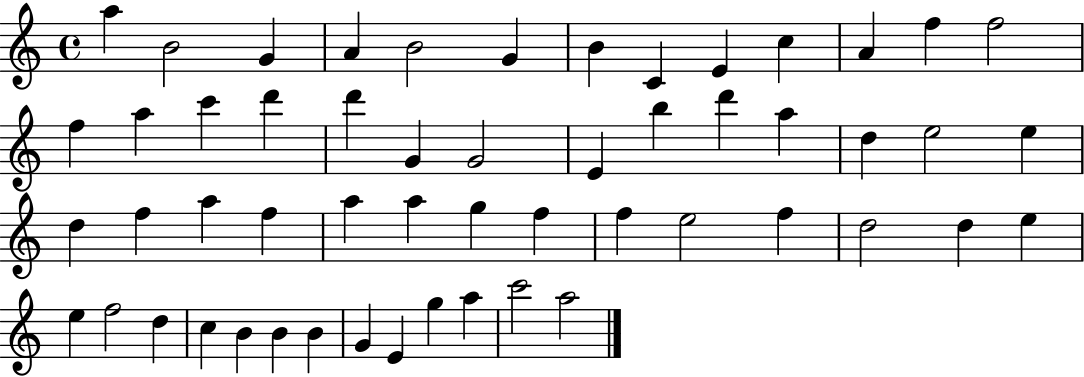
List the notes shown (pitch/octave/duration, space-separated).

A5/q B4/h G4/q A4/q B4/h G4/q B4/q C4/q E4/q C5/q A4/q F5/q F5/h F5/q A5/q C6/q D6/q D6/q G4/q G4/h E4/q B5/q D6/q A5/q D5/q E5/h E5/q D5/q F5/q A5/q F5/q A5/q A5/q G5/q F5/q F5/q E5/h F5/q D5/h D5/q E5/q E5/q F5/h D5/q C5/q B4/q B4/q B4/q G4/q E4/q G5/q A5/q C6/h A5/h